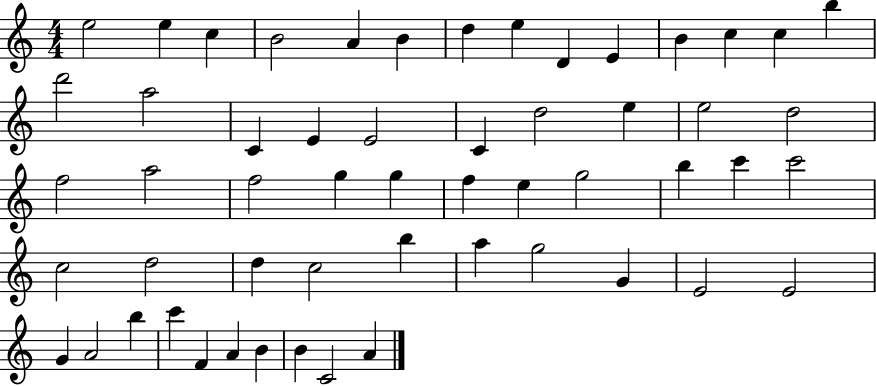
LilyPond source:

{
  \clef treble
  \numericTimeSignature
  \time 4/4
  \key c \major
  e''2 e''4 c''4 | b'2 a'4 b'4 | d''4 e''4 d'4 e'4 | b'4 c''4 c''4 b''4 | \break d'''2 a''2 | c'4 e'4 e'2 | c'4 d''2 e''4 | e''2 d''2 | \break f''2 a''2 | f''2 g''4 g''4 | f''4 e''4 g''2 | b''4 c'''4 c'''2 | \break c''2 d''2 | d''4 c''2 b''4 | a''4 g''2 g'4 | e'2 e'2 | \break g'4 a'2 b''4 | c'''4 f'4 a'4 b'4 | b'4 c'2 a'4 | \bar "|."
}